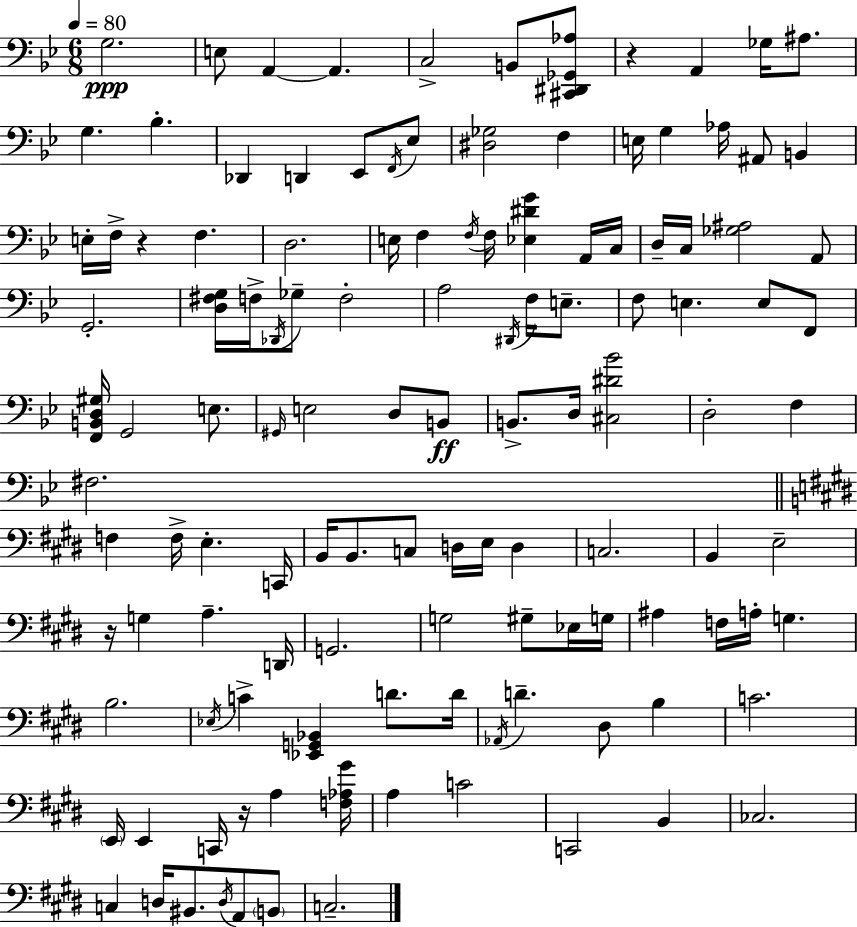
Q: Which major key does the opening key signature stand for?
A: Bb major